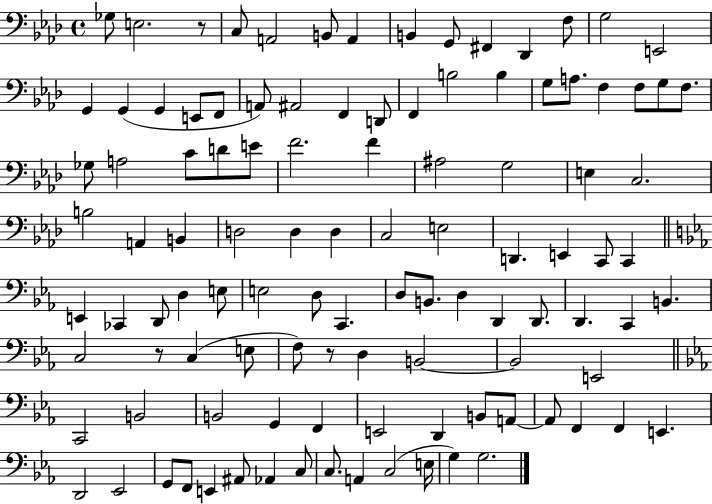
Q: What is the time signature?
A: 4/4